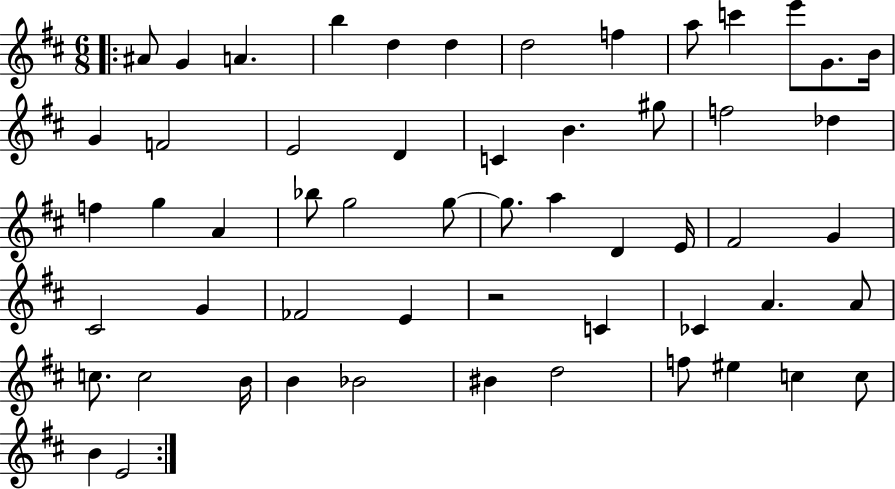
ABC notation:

X:1
T:
M:6/8
L:1/8
K:D
|: ^A G2 =A3 | b2 d2 d2 | d4 =f2 | a =c'2 e' G3/2 B/2 |
G2 =F4 | E4 D2 | =C2 B3 ^g | =f4 _d2 |
=f2 g2 A2 | _b g4 g- | g3/2 a2 D2 E/2 | F4 G2 |
C4 G2 | _F4 E2 | z4 =C2 | _C2 A3 A |
=c3/2 =c4 B/2 | B2 _B4 | ^B2 d4 | =f ^e2 =c2 =c |
B2 E4 :|